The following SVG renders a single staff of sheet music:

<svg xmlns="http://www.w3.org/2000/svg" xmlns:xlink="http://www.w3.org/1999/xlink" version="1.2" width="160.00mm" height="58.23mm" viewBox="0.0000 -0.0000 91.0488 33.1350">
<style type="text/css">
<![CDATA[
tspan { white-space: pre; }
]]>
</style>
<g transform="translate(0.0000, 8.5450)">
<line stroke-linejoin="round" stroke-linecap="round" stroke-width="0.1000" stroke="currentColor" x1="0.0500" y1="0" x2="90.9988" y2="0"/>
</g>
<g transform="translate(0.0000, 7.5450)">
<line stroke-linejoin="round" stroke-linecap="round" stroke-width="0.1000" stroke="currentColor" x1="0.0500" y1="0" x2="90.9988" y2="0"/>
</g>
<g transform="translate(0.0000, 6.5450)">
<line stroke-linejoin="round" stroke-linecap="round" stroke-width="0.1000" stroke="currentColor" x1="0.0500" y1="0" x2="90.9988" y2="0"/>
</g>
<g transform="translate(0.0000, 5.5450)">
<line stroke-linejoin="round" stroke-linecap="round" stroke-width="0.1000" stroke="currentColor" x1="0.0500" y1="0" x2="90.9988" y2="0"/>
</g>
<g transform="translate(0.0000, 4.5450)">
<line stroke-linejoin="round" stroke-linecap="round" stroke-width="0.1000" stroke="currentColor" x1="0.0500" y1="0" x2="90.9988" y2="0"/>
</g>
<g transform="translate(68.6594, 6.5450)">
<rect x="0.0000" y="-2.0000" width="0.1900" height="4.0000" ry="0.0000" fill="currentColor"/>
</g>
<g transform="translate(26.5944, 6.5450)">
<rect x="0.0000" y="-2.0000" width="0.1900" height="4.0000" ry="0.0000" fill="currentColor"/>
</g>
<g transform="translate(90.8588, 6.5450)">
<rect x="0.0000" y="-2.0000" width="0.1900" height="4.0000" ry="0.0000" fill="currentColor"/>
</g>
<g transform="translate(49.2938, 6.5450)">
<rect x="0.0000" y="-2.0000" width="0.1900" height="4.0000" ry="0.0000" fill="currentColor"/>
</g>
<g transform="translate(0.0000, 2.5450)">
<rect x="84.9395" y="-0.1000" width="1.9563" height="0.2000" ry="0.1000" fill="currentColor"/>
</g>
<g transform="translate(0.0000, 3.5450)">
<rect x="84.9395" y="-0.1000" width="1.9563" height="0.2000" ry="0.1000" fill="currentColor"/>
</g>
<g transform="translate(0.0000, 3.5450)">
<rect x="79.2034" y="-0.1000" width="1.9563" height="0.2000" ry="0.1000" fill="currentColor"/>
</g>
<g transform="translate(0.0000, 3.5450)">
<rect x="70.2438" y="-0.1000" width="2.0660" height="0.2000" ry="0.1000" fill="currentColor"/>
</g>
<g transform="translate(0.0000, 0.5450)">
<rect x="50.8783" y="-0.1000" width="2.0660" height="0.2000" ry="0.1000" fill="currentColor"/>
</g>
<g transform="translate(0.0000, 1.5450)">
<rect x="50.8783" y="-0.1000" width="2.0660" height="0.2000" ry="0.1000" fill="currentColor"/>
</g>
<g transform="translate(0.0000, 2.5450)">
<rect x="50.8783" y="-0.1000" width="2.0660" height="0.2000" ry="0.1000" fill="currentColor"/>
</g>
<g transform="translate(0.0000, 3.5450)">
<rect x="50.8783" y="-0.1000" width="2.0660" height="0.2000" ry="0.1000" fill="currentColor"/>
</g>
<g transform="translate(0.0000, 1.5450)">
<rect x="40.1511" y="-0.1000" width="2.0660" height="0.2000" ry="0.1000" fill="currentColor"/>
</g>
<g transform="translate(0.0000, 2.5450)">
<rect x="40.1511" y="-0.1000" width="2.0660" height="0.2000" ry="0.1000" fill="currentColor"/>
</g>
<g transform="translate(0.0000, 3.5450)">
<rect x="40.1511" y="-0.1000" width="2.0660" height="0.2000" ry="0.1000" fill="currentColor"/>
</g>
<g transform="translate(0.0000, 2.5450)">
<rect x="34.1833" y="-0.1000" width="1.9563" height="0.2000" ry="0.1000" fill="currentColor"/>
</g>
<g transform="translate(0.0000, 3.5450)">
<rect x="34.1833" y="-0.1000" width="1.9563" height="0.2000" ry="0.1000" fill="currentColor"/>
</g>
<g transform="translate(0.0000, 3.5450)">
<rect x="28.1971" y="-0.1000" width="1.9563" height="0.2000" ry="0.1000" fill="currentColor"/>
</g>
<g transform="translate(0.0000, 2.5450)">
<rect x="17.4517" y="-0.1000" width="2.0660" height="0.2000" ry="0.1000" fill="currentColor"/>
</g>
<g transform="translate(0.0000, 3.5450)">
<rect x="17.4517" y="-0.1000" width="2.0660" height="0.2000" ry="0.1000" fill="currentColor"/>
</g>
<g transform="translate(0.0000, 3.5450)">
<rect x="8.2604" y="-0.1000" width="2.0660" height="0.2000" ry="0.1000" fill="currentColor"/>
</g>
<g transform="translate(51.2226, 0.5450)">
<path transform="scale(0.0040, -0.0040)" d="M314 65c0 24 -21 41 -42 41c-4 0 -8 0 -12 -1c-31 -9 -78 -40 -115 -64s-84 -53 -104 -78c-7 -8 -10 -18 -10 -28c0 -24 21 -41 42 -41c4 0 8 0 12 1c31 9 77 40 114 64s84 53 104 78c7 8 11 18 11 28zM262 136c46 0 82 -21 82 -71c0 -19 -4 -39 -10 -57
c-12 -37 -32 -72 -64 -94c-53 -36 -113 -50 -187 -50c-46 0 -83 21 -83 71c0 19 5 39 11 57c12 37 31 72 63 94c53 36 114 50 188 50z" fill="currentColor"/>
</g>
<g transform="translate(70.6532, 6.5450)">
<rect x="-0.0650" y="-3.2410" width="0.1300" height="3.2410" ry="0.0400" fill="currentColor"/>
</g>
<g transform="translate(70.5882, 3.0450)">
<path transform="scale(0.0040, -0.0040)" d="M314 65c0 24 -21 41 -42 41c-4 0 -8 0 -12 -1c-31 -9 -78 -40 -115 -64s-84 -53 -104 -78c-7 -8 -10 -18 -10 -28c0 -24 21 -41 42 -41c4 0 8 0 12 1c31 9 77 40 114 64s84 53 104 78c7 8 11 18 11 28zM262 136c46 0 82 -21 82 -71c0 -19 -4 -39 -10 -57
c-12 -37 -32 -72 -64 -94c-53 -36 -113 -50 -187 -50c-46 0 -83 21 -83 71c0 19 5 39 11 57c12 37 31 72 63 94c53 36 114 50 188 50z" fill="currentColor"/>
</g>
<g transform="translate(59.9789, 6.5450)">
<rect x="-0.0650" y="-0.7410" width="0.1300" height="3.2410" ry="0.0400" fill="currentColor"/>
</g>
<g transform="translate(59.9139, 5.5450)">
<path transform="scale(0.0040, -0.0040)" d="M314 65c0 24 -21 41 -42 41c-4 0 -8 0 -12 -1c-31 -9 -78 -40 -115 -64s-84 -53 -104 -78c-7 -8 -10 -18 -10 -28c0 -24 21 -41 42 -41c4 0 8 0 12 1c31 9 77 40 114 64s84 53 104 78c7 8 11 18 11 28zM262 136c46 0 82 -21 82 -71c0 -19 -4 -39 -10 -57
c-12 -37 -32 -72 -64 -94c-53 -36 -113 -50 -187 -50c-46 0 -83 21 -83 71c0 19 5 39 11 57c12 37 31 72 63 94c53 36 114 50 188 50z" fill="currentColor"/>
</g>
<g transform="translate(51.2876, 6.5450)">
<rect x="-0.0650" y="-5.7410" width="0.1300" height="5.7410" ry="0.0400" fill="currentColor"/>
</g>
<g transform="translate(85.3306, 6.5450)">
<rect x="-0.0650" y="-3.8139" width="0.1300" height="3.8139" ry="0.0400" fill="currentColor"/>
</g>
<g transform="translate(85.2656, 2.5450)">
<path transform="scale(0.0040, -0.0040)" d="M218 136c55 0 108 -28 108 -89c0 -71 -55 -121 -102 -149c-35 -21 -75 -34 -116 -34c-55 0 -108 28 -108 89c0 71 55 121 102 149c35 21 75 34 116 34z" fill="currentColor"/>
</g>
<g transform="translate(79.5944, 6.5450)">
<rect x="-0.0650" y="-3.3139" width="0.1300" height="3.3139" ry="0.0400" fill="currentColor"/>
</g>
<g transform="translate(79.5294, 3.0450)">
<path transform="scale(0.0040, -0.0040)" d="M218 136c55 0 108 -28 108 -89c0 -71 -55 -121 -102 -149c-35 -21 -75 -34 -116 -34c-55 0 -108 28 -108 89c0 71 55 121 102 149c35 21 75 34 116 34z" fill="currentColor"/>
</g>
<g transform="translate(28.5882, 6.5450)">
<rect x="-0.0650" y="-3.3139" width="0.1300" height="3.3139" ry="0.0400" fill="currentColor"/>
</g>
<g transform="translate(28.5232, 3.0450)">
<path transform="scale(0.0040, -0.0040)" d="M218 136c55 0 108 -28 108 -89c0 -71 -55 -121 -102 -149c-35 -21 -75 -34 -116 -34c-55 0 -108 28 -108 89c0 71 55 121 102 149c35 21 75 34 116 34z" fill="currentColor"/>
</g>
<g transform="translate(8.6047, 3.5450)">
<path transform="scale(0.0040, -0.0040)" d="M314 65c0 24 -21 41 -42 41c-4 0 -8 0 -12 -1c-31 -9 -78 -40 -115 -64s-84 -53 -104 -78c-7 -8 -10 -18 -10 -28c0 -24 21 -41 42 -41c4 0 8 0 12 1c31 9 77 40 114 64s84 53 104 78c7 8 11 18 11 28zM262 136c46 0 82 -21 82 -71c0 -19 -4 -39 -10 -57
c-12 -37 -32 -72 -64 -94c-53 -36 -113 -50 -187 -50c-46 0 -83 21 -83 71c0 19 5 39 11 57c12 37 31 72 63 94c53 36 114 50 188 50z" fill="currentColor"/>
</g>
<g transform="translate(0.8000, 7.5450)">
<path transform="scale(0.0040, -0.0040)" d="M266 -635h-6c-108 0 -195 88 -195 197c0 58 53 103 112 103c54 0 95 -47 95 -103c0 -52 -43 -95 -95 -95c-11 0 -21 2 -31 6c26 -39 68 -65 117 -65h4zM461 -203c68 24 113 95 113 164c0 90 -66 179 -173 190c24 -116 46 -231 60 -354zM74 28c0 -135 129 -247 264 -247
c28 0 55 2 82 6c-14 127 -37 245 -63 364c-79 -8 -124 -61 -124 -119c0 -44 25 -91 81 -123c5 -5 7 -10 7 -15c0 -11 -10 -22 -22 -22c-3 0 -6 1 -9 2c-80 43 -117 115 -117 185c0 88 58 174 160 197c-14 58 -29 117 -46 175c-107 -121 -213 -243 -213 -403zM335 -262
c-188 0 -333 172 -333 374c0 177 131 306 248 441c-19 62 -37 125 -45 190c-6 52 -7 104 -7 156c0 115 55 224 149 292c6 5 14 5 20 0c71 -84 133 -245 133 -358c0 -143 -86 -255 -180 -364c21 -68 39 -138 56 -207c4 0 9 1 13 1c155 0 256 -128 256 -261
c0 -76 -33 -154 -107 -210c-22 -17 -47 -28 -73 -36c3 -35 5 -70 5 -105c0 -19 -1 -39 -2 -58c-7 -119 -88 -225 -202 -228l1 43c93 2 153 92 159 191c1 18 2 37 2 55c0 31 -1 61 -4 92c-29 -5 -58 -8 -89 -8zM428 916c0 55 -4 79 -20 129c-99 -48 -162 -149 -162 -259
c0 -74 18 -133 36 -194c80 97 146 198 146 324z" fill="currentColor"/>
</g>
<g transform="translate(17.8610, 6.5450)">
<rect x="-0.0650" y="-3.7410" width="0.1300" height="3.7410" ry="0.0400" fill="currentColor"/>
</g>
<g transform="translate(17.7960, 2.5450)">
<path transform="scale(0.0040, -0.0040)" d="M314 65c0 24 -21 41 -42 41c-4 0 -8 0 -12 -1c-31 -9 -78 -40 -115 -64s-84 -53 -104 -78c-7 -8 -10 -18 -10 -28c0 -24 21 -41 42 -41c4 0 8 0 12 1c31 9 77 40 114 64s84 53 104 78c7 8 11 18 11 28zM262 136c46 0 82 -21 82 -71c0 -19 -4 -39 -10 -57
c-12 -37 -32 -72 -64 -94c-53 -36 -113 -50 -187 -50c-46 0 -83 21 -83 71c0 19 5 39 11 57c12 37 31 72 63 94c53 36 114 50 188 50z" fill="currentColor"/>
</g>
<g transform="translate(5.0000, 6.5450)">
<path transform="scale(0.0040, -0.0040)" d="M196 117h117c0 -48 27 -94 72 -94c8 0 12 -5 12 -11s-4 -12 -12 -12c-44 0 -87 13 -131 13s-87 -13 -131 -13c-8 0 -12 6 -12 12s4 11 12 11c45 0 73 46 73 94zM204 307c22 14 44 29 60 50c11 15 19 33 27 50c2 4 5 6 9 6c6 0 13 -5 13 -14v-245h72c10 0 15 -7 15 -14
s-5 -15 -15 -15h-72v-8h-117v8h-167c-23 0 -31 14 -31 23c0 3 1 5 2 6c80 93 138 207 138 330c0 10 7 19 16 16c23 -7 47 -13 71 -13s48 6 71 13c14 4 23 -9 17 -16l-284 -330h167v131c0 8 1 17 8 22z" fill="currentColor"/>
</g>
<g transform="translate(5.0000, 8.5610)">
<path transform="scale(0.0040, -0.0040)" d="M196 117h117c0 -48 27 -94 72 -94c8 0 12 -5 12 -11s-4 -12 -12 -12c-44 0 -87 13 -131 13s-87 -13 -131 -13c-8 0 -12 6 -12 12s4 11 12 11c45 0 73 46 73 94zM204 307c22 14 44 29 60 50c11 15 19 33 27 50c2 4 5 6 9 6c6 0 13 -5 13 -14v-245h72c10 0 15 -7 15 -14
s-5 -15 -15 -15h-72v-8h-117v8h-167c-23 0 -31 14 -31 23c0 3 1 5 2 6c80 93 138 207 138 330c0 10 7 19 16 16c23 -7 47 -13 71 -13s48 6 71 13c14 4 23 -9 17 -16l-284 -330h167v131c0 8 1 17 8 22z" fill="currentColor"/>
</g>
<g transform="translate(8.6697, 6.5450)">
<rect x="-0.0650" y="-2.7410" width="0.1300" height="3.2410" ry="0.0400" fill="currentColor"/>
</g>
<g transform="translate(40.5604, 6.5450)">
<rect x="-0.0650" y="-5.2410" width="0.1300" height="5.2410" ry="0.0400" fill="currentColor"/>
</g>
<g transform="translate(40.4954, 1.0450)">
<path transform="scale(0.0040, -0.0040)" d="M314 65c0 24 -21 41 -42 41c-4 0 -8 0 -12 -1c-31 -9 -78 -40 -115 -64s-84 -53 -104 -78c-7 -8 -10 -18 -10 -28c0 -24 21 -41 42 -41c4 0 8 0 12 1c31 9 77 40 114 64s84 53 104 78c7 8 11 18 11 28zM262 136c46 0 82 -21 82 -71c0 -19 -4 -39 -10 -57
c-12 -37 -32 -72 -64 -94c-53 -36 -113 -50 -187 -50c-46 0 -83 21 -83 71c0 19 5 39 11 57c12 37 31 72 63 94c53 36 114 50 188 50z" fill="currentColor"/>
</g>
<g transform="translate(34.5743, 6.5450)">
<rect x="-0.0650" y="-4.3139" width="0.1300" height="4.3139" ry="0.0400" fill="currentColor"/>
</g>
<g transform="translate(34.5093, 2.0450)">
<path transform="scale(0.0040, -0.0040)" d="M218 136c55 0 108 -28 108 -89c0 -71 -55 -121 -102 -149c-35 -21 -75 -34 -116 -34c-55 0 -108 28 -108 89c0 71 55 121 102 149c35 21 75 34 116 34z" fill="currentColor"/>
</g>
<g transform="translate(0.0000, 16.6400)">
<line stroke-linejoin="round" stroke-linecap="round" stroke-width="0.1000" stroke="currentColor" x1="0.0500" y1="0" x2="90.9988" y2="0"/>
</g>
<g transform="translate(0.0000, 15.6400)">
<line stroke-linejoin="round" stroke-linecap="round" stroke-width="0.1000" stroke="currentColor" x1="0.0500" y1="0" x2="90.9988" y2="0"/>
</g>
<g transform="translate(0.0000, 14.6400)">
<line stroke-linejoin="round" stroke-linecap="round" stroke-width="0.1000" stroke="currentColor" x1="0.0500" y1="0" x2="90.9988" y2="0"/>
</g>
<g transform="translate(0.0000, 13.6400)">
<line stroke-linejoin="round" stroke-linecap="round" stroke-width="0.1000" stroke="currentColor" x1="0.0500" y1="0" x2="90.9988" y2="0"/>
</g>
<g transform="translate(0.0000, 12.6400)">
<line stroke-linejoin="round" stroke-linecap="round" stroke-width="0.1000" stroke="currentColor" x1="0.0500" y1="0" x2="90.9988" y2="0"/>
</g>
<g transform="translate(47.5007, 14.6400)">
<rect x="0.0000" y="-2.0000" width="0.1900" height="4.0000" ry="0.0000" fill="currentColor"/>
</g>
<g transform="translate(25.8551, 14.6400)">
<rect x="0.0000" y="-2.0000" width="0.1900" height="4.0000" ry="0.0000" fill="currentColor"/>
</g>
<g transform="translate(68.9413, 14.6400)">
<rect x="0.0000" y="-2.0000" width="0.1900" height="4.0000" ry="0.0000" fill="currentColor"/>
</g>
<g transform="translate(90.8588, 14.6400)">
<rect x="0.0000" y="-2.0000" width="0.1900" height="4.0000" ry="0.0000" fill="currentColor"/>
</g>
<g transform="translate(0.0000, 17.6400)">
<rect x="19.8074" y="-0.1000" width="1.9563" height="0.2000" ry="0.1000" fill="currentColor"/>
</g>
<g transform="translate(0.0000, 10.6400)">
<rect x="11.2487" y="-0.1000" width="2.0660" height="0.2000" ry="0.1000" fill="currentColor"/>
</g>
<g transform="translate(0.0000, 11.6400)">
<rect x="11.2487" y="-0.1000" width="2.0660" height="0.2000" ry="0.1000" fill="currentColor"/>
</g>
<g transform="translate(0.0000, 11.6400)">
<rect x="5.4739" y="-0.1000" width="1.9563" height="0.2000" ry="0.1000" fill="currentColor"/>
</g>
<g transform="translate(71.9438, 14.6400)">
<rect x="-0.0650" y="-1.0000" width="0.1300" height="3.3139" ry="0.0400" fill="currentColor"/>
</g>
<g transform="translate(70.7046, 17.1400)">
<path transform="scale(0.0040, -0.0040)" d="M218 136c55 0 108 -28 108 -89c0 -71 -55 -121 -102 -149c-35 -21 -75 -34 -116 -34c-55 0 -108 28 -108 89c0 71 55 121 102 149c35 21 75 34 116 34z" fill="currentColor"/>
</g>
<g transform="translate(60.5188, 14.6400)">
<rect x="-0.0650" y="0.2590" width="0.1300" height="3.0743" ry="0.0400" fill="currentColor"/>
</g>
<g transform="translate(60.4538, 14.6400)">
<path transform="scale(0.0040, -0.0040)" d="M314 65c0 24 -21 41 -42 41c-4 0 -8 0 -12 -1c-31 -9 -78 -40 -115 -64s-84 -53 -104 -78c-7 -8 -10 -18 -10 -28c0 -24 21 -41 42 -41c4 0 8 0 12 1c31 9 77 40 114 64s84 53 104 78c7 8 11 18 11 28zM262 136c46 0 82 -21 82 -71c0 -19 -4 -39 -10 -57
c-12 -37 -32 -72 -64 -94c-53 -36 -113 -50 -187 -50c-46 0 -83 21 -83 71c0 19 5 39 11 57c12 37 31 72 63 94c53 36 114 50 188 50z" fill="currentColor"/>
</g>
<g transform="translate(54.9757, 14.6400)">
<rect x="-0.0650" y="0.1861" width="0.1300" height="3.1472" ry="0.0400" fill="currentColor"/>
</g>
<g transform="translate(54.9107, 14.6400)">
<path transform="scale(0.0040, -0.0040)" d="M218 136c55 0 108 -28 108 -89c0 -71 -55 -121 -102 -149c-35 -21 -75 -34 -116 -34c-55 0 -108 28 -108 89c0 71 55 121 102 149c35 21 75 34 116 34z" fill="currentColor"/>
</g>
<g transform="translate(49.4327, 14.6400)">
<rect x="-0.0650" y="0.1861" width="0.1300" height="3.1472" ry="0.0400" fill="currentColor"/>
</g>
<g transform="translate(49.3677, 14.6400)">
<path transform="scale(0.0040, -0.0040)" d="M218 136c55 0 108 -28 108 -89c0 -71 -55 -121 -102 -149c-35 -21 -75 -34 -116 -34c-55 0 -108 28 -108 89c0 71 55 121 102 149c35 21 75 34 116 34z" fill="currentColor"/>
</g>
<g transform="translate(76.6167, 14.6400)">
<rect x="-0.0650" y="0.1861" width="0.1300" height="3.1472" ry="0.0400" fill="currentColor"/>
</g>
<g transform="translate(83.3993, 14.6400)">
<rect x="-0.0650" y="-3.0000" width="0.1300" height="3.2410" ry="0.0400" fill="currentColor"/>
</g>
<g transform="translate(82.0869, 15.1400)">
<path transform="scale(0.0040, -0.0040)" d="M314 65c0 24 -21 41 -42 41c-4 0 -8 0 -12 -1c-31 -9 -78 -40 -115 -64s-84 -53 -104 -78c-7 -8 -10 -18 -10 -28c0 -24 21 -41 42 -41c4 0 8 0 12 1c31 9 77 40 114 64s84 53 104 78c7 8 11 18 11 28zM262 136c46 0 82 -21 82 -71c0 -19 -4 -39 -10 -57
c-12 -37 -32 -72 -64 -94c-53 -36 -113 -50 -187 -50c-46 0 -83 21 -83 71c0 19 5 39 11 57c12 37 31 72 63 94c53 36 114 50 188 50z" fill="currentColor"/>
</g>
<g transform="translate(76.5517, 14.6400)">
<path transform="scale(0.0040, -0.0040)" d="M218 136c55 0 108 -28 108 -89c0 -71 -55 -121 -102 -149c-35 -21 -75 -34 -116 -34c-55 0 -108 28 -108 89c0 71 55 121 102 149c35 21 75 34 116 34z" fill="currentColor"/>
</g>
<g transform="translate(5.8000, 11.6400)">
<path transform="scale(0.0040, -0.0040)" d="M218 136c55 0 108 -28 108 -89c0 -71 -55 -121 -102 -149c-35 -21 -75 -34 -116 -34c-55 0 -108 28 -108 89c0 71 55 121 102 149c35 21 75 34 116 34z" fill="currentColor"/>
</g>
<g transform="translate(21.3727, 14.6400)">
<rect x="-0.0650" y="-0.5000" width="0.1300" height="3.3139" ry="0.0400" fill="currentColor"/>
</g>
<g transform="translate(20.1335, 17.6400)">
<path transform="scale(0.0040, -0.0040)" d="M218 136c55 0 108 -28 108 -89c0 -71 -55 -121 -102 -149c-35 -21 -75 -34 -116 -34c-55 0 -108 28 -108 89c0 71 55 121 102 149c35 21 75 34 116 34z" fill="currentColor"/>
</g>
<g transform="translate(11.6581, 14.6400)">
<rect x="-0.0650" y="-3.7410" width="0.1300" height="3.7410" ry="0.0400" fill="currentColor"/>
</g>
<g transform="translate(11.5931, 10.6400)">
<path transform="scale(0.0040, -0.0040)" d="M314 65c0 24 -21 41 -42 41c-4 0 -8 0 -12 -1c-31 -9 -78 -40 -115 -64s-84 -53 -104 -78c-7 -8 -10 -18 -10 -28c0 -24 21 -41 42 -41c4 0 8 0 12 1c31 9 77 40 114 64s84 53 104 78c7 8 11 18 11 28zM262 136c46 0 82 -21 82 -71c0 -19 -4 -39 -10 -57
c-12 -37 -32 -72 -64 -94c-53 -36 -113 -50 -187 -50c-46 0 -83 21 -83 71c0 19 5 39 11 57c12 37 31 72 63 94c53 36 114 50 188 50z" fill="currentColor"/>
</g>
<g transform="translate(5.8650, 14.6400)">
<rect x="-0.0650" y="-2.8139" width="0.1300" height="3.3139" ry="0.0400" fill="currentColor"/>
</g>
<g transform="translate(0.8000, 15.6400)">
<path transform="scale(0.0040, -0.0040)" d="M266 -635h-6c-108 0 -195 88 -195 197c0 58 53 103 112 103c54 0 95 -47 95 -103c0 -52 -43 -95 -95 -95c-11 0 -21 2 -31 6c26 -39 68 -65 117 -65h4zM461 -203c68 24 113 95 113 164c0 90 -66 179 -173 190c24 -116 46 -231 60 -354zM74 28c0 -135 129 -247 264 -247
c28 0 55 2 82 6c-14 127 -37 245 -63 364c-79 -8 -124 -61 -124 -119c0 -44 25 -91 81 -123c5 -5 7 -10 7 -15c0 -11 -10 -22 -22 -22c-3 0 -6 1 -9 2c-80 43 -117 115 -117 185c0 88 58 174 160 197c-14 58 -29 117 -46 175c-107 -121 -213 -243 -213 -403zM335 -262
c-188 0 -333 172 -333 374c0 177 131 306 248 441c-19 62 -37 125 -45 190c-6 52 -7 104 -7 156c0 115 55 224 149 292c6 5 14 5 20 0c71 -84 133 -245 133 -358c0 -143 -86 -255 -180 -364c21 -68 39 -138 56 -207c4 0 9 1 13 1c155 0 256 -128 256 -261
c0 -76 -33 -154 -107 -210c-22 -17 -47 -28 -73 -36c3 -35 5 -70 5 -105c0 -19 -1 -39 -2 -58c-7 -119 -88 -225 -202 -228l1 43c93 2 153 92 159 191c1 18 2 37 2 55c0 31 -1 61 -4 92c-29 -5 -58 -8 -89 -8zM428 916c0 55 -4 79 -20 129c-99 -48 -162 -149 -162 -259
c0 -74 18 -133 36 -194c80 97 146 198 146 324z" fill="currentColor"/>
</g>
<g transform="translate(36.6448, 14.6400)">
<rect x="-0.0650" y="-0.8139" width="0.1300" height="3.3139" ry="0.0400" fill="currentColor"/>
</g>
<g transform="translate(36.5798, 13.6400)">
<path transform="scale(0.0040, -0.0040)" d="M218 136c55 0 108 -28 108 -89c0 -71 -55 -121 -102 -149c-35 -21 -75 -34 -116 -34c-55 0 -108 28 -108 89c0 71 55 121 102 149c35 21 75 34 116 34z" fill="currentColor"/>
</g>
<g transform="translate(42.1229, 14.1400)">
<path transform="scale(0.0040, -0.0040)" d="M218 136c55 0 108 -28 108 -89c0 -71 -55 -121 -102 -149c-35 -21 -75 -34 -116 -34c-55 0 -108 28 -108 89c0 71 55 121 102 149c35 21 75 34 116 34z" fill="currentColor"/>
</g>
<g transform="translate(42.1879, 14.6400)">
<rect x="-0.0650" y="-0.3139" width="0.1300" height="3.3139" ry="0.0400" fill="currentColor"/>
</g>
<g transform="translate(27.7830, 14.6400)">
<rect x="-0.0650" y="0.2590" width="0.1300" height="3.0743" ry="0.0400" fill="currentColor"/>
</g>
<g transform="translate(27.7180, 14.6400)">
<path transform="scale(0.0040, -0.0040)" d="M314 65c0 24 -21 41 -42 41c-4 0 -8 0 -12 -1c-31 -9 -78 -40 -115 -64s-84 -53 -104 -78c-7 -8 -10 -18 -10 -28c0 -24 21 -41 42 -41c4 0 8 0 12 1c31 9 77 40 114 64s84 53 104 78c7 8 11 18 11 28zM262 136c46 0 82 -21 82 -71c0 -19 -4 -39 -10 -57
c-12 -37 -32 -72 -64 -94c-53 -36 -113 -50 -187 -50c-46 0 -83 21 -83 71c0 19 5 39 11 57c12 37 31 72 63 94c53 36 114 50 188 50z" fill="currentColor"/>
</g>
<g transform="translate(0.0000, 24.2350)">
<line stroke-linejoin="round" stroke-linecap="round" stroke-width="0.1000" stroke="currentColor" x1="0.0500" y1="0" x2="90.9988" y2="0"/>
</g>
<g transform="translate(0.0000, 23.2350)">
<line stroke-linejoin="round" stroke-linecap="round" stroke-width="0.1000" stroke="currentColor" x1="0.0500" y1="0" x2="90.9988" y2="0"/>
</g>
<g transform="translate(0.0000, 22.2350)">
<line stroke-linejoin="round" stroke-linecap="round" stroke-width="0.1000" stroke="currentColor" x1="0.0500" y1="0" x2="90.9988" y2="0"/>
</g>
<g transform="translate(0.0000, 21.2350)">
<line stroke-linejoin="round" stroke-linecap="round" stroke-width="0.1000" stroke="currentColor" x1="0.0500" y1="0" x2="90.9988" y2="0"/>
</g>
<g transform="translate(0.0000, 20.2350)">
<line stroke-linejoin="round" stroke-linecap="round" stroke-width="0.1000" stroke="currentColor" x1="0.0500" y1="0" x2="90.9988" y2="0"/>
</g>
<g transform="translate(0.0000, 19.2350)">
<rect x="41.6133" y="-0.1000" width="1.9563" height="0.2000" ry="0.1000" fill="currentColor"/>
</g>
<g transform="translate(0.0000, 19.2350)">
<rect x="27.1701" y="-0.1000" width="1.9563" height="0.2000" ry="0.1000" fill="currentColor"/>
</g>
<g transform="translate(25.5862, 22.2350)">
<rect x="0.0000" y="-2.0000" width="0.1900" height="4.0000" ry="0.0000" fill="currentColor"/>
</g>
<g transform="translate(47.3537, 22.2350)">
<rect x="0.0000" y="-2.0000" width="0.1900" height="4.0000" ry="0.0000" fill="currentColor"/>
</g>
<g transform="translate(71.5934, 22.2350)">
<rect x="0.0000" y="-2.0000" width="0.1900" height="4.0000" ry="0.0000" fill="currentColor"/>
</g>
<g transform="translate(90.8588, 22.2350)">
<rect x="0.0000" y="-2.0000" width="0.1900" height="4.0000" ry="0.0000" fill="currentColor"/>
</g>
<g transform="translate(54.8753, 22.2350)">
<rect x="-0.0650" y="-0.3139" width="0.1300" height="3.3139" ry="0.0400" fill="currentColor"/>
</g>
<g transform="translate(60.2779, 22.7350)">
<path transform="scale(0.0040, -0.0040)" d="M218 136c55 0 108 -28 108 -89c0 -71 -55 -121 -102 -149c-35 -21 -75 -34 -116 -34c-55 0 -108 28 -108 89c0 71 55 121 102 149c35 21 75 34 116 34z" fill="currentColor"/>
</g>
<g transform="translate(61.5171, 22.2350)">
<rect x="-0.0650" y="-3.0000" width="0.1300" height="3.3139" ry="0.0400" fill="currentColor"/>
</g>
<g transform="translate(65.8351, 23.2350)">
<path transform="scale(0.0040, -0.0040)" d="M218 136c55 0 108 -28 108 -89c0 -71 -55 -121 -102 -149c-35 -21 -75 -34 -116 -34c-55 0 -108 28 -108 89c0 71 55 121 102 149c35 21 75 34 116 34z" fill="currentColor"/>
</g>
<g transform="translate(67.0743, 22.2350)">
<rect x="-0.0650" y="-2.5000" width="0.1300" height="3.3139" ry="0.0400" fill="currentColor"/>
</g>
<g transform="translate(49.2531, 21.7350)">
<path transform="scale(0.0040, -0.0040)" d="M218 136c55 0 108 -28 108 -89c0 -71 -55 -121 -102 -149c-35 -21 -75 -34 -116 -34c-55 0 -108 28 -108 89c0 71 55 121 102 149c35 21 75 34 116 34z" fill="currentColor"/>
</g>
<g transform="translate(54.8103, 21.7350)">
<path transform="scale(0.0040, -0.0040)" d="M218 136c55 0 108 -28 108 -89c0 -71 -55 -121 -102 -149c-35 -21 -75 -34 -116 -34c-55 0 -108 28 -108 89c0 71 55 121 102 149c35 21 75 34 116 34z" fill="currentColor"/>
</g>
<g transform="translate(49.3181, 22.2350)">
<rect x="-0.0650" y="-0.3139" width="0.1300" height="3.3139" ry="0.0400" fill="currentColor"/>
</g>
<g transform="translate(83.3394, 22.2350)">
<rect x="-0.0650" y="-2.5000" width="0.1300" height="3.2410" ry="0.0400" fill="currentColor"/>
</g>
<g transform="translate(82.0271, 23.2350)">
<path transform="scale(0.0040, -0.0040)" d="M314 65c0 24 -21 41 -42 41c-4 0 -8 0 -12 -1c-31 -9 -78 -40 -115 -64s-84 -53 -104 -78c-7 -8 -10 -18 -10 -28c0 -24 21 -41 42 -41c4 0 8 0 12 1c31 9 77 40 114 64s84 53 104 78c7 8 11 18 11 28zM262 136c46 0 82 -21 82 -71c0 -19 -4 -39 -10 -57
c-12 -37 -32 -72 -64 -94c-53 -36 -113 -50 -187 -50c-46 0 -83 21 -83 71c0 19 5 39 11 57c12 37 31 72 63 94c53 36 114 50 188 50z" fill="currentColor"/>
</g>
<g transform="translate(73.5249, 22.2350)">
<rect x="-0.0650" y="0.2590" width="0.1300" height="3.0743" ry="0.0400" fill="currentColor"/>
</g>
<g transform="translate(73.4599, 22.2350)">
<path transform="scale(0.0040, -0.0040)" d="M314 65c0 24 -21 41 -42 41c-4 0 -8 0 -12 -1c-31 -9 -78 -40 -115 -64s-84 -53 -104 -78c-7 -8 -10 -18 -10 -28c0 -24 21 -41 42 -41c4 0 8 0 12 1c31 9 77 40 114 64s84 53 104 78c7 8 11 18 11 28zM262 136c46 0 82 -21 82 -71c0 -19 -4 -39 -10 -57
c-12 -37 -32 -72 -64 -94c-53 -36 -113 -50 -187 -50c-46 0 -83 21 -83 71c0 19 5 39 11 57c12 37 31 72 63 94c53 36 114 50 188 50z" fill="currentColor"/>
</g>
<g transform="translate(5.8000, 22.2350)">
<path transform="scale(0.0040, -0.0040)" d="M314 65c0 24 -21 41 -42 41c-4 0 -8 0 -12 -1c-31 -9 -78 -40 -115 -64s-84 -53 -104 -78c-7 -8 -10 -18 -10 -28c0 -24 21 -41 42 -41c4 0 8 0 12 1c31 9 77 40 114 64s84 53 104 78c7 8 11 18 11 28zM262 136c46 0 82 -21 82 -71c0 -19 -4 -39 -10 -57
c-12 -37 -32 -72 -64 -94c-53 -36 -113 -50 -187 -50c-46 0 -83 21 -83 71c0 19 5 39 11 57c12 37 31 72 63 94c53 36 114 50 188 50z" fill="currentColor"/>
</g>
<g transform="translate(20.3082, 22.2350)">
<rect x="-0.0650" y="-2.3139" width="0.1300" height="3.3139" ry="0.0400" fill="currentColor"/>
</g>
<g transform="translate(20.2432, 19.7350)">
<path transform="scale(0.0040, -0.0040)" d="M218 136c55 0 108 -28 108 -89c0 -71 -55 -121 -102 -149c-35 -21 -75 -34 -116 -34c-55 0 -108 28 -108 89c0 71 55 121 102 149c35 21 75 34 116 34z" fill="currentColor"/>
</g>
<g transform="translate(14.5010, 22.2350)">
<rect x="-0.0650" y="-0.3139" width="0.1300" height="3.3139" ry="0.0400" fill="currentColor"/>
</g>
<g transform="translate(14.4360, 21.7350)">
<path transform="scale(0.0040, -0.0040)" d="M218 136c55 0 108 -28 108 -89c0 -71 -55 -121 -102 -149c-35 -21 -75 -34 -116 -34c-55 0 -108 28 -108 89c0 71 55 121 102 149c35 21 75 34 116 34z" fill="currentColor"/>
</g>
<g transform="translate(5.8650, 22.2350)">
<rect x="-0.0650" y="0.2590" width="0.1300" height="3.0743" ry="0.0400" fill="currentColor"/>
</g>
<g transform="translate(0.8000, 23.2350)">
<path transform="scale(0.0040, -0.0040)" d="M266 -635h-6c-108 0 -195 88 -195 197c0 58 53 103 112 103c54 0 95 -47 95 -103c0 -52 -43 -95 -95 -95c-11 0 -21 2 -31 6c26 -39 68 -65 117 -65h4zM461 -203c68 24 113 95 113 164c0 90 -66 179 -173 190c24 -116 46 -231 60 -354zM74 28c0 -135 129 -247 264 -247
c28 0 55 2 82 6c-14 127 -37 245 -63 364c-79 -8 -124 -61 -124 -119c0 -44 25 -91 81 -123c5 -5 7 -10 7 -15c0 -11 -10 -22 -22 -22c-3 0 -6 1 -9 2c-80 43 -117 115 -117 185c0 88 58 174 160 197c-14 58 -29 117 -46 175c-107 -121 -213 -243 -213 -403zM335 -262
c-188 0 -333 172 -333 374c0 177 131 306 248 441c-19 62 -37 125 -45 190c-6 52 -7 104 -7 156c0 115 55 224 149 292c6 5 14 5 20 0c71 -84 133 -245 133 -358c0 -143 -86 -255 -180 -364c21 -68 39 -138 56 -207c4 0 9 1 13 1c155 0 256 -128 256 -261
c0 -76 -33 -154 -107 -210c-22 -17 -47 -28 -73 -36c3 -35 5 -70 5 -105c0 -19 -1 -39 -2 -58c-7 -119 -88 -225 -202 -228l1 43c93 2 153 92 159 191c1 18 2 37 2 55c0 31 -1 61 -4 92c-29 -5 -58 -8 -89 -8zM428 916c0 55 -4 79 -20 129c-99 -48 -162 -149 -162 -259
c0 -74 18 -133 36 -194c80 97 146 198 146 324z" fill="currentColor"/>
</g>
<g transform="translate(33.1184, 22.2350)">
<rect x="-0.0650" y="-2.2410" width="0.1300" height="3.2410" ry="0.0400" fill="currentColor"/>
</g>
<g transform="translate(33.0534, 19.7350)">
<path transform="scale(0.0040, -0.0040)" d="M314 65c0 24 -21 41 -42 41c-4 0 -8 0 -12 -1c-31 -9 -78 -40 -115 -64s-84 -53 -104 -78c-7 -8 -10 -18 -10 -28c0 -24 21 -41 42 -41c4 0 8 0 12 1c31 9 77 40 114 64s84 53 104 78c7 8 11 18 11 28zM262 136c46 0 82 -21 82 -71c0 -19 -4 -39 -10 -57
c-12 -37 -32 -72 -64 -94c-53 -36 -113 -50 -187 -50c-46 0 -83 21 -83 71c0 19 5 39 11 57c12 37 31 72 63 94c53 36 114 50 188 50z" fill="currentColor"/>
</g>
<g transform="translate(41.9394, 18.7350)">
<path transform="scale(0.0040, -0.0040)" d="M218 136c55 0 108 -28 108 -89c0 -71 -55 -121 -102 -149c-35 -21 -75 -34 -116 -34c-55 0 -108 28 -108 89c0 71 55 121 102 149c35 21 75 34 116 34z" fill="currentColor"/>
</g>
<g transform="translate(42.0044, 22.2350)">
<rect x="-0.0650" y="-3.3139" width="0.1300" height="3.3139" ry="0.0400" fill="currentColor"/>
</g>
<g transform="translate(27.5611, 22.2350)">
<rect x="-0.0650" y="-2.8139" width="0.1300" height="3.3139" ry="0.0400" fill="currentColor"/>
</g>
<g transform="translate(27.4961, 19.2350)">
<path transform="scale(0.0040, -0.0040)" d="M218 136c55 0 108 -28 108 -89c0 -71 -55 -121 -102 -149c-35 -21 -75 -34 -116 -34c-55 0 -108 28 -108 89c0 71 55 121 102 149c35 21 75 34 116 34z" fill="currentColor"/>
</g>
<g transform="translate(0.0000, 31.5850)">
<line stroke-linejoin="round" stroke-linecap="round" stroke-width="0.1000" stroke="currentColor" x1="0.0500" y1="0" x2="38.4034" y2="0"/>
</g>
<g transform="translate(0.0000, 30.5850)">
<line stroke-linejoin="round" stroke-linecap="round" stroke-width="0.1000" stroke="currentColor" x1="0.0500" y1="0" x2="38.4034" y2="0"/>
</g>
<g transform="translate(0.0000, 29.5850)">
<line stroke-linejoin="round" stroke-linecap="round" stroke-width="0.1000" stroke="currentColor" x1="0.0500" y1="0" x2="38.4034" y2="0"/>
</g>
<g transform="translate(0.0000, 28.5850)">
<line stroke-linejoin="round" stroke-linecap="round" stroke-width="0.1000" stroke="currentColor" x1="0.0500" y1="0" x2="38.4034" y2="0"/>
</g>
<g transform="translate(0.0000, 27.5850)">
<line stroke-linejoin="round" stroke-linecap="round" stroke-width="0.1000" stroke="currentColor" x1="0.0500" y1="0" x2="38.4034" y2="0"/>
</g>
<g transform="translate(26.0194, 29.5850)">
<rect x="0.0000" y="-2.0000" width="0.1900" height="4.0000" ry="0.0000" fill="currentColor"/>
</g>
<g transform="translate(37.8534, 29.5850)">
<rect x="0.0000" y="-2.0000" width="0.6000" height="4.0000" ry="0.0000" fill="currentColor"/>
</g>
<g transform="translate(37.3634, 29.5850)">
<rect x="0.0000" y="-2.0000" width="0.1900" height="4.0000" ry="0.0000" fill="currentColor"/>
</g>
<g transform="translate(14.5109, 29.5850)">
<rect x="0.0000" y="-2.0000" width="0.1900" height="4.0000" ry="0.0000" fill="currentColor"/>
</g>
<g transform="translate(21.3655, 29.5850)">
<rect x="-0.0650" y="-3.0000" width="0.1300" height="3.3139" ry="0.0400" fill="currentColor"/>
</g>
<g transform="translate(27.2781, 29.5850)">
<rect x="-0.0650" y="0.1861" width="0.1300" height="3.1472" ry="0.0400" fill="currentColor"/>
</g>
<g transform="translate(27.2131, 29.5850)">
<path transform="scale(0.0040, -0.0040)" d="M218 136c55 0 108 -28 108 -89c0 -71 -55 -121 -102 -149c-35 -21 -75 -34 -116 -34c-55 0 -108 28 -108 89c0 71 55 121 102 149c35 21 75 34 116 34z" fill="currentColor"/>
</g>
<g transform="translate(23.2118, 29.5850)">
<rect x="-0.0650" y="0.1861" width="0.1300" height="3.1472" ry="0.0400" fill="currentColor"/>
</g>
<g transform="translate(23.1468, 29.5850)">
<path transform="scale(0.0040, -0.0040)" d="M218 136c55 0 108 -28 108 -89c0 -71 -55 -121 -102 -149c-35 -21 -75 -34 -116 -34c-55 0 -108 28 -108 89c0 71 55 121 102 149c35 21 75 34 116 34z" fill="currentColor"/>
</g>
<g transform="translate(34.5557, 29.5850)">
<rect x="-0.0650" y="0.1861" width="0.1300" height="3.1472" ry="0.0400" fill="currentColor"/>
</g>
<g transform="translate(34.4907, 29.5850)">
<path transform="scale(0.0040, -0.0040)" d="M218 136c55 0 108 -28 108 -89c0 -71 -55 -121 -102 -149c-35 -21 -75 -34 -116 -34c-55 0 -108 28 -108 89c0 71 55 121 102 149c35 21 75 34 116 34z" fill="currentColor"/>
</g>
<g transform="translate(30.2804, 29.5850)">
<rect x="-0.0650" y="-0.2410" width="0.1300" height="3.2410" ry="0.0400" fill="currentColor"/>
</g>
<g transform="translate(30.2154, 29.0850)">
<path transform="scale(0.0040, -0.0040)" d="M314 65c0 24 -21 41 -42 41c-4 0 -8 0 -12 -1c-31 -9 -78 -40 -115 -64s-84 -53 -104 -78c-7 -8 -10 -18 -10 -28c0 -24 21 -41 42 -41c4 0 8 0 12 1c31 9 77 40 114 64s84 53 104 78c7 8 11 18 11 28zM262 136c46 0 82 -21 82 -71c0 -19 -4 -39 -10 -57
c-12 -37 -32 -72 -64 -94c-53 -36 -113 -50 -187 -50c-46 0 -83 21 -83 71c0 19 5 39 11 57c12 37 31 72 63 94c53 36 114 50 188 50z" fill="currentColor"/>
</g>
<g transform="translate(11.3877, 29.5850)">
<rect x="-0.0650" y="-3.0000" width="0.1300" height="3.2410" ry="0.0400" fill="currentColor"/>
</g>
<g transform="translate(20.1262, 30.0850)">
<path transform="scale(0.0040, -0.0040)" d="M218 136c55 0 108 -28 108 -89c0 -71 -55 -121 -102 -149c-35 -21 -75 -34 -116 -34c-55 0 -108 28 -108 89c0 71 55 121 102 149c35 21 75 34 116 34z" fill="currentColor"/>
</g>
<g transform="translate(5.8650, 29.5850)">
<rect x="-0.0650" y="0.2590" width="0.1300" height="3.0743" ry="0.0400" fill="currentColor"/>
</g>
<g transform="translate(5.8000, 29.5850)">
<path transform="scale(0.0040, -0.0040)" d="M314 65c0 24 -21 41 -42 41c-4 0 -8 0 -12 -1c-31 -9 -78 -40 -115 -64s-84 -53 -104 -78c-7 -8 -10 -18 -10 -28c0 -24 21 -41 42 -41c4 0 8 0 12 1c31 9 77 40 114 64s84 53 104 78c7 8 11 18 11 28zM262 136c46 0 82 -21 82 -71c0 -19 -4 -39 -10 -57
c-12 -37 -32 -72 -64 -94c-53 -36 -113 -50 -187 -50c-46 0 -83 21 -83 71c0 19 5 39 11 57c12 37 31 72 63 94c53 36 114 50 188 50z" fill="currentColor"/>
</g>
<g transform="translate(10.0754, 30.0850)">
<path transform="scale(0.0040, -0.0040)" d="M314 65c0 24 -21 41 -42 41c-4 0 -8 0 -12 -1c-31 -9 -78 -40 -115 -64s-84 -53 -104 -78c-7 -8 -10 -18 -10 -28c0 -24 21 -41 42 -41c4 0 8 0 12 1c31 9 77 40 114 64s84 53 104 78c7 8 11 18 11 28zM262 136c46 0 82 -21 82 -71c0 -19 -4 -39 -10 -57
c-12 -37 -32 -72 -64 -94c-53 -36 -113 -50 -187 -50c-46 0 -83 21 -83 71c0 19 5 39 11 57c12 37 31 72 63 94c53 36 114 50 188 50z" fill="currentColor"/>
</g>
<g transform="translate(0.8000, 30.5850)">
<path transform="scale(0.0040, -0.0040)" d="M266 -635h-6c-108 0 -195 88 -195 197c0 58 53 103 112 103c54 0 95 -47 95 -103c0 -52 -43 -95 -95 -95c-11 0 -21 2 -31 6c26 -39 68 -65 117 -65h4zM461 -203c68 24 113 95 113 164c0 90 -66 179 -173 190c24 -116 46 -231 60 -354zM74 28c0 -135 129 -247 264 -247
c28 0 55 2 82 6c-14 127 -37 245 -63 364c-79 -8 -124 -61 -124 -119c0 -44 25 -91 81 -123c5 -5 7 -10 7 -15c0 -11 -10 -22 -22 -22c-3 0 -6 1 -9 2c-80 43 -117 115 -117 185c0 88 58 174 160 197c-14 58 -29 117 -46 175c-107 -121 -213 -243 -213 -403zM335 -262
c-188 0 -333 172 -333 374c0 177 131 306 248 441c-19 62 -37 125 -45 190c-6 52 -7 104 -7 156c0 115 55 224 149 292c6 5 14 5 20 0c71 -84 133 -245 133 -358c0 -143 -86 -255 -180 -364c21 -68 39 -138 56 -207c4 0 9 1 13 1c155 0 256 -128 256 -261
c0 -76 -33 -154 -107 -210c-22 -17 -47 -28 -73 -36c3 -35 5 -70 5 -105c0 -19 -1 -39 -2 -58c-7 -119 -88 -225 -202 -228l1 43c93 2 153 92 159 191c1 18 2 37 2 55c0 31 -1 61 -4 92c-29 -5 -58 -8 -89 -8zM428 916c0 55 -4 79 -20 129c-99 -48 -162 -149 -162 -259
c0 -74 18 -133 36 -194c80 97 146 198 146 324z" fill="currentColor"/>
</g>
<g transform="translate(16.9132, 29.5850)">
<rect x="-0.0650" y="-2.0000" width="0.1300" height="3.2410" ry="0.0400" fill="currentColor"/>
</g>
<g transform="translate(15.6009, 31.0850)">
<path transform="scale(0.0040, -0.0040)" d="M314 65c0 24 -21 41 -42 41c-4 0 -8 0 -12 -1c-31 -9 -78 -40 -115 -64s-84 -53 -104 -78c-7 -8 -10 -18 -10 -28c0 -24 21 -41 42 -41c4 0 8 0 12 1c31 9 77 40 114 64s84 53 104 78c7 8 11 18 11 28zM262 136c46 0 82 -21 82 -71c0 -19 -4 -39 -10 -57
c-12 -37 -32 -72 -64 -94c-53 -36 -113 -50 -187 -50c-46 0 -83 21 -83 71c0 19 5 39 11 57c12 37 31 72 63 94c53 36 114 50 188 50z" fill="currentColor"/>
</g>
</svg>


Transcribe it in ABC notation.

X:1
T:
M:4/4
L:1/8
K:C
a4 c'4 | b2 d'2 f'4 | g'4 d4 | b4 b2 c'2 |
a2 c'4 C2 | B4 d2 c2 | B2 B2 B4 | D2 B2 A4 |
B4 c2 g2 | a2 g4 b2 | c2 c2 A2 G2 | B4 G4 |
B4 A4 | F4 A2 B2 | B2 c4 B2 |]